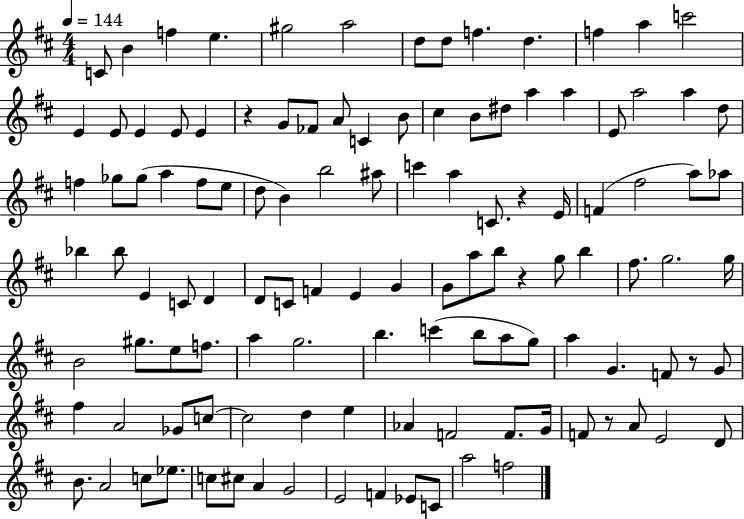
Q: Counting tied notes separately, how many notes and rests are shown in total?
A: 117